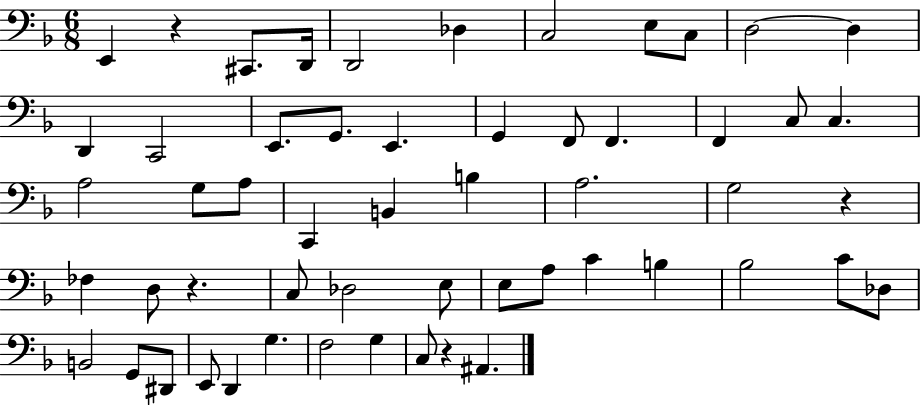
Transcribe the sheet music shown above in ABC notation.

X:1
T:
M:6/8
L:1/8
K:F clef=bass
E,,2 z2 ^C,,3/2 D,,/2 | D,,4 _D,2 | C,4 E, C, | D,4- D,2 |
D,,2 C,,4 | E,,3/2 G,,3/2 E,,3 | G,,2 F,, F,,3 | F,,2 C, C,3 |
A,4 G, A, | C,,2 =B,,2 =B,2 | A,6 | G,4 z2 |
_F,2 D, z3 | C, _D,4 E, | E, A, C2 =B,2 | B,4 C _D, |
=B,,4 G,, ^D,, | E,, D,,2 G,3 | F,4 G,2 | C, z2 ^A,,3 |]